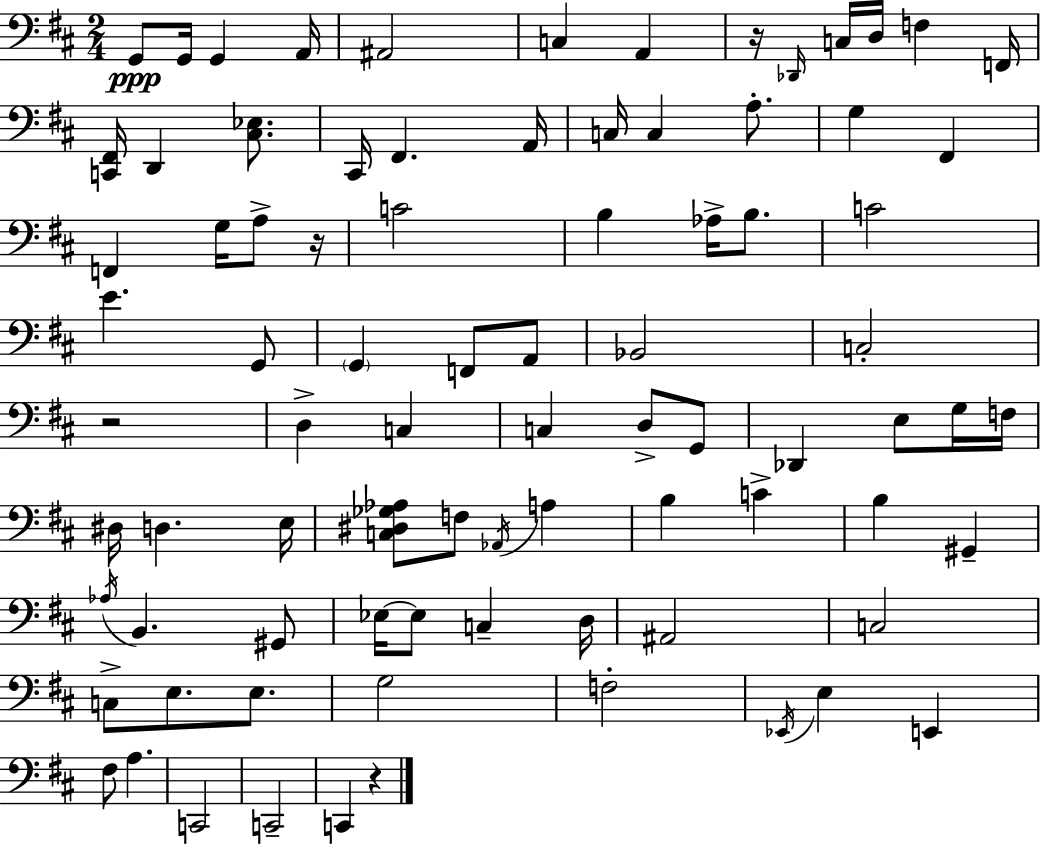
G2/e G2/s G2/q A2/s A#2/h C3/q A2/q R/s {Db2/s} C3/s D3/s F3/q F2/s [C2,F#2]/s D2/q [C#3,Eb3]/e. C#2/s F#2/q. A2/s C3/s C3/q A3/e. G3/q F#2/q F2/q G3/s A3/e R/s C4/h B3/q Ab3/s B3/e. C4/h E4/q. G2/e G2/q F2/e A2/e Bb2/h C3/h R/h D3/q C3/q C3/q D3/e G2/e Db2/q E3/e G3/s F3/s D#3/s D3/q. E3/s [C3,D#3,Gb3,Ab3]/e F3/e {Ab2/s} A3/q B3/q C4/q B3/q G#2/q {Ab3/s} B2/q. G#2/e Eb3/s Eb3/e C3/q D3/s A#2/h C3/h C3/e E3/e. E3/e. G3/h F3/h {Eb2/s} E3/q E2/q F#3/e A3/q. C2/h C2/h C2/q R/q